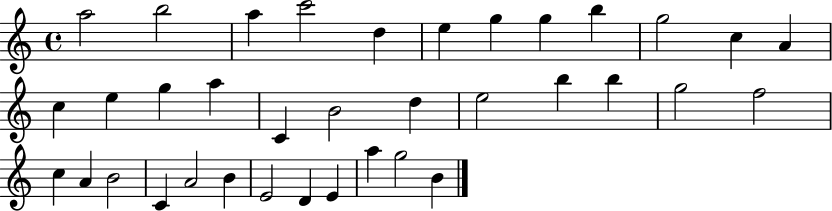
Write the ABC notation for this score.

X:1
T:
M:C
L:1/8
K:C
a4 b4 | a2 c'4 d2 | e2 g2 g2 b2 | g4 c2 A2 |
c2 e2 g2 a2 | C2 B4 d2 | e4 b2 b2 | g4 f4 |
c2 A2 B4 | C2 A4 B2 | E4 D2 E2 | a2 g4 B2 |]